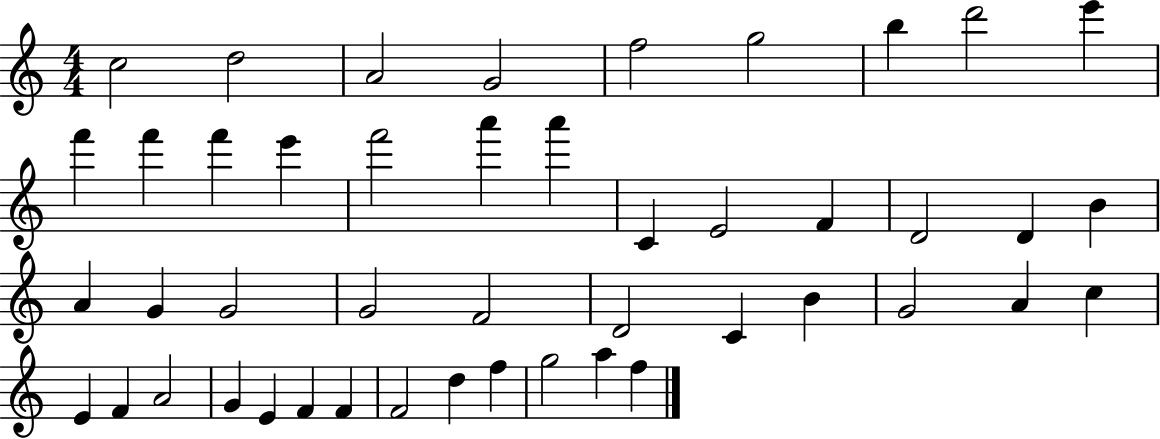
X:1
T:
M:4/4
L:1/8
K:C
c4 d4 | A4 G4 | f4 g4 | b2 d'4 e'2 |
f'2 f'2 f'2 e'2 | f'4 a'2 a'2 | C2 E4 F2 | D4 D2 B2 |
A2 G2 G4 | G4 F4 | D4 C2 B2 | G4 A2 c2 |
E2 F2 A4 | G2 E2 F2 F2 | F4 d2 f2 | g4 a2 f2 |]